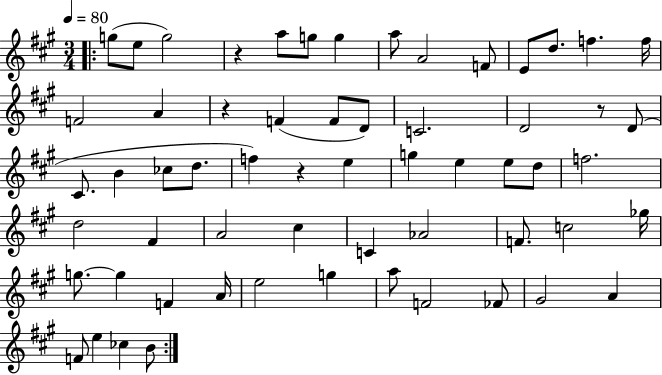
G5/e E5/e G5/h R/q A5/e G5/e G5/q A5/e A4/h F4/e E4/e D5/e. F5/q. F5/s F4/h A4/q R/q F4/q F4/e D4/e C4/h. D4/h R/e D4/e C#4/e. B4/q Cb5/e D5/e. F5/q R/q E5/q G5/q E5/q E5/e D5/e F5/h. D5/h F#4/q A4/h C#5/q C4/q Ab4/h F4/e. C5/h Gb5/s G5/e. G5/q F4/q A4/s E5/h G5/q A5/e F4/h Fb4/e G#4/h A4/q F4/e E5/q Cb5/q B4/e